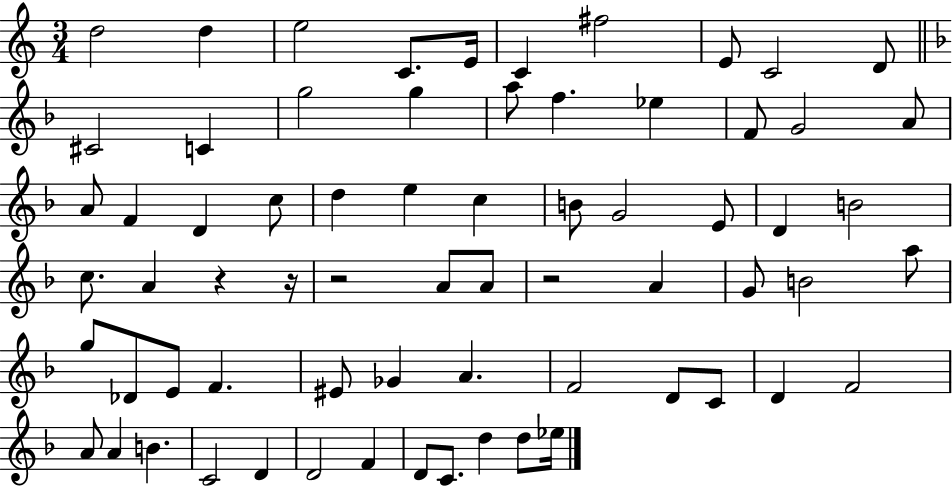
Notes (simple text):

D5/h D5/q E5/h C4/e. E4/s C4/q F#5/h E4/e C4/h D4/e C#4/h C4/q G5/h G5/q A5/e F5/q. Eb5/q F4/e G4/h A4/e A4/e F4/q D4/q C5/e D5/q E5/q C5/q B4/e G4/h E4/e D4/q B4/h C5/e. A4/q R/q R/s R/h A4/e A4/e R/h A4/q G4/e B4/h A5/e G5/e Db4/e E4/e F4/q. E#4/e Gb4/q A4/q. F4/h D4/e C4/e D4/q F4/h A4/e A4/q B4/q. C4/h D4/q D4/h F4/q D4/e C4/e. D5/q D5/e Eb5/s